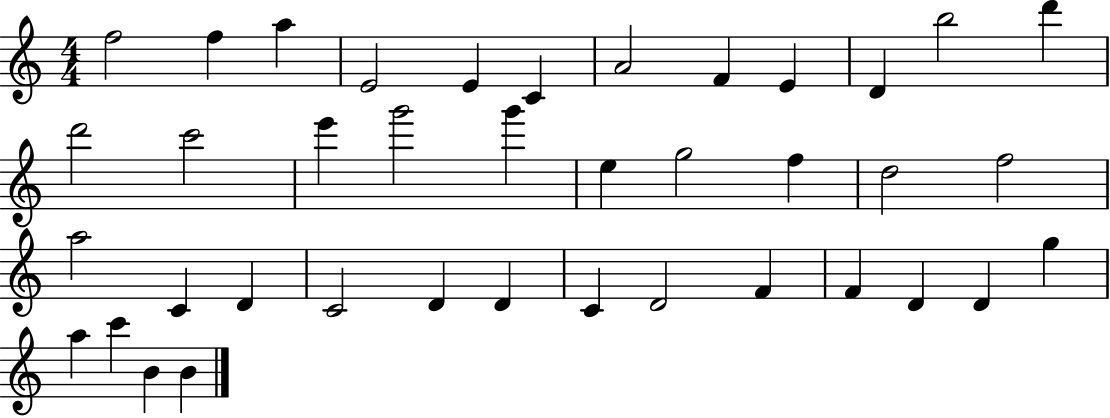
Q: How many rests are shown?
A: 0